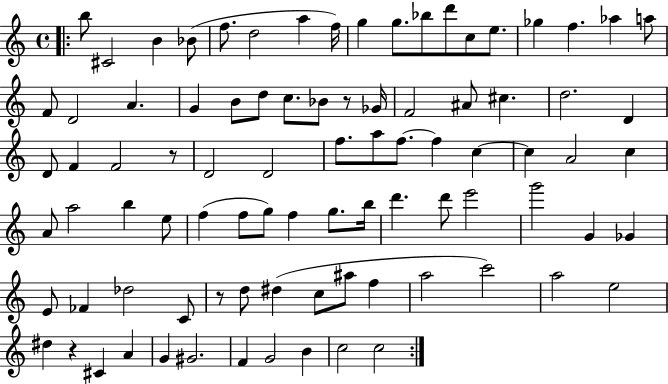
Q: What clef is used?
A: treble